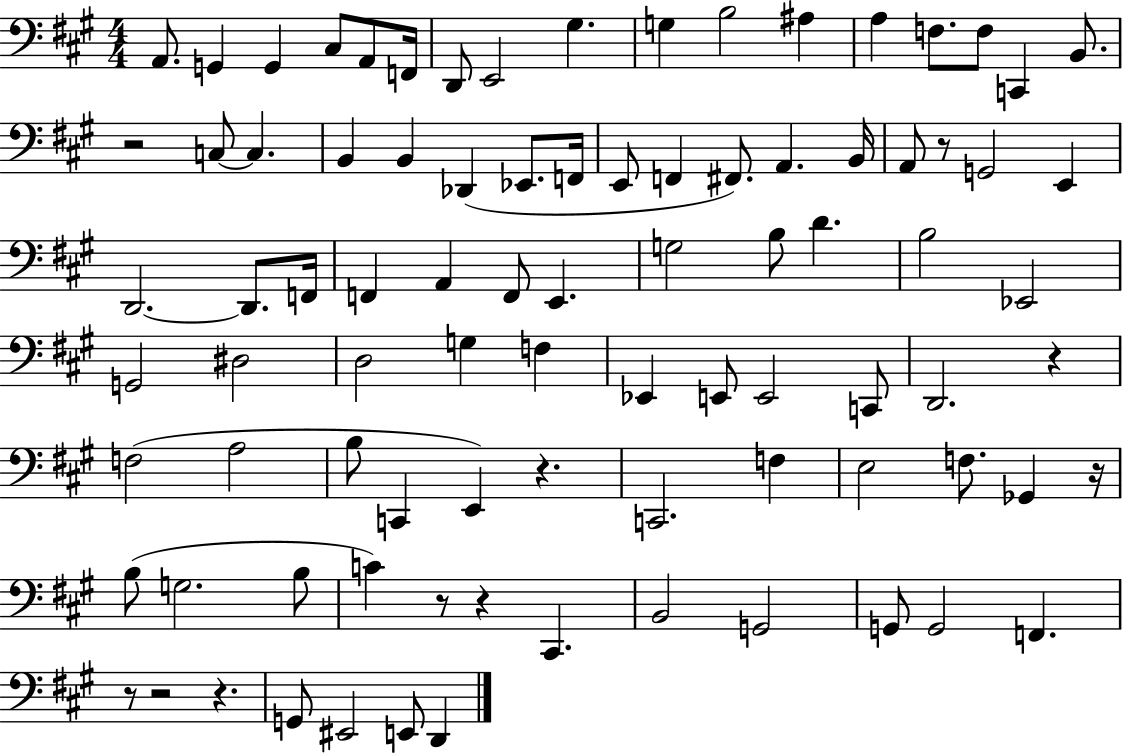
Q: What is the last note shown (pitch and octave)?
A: D2